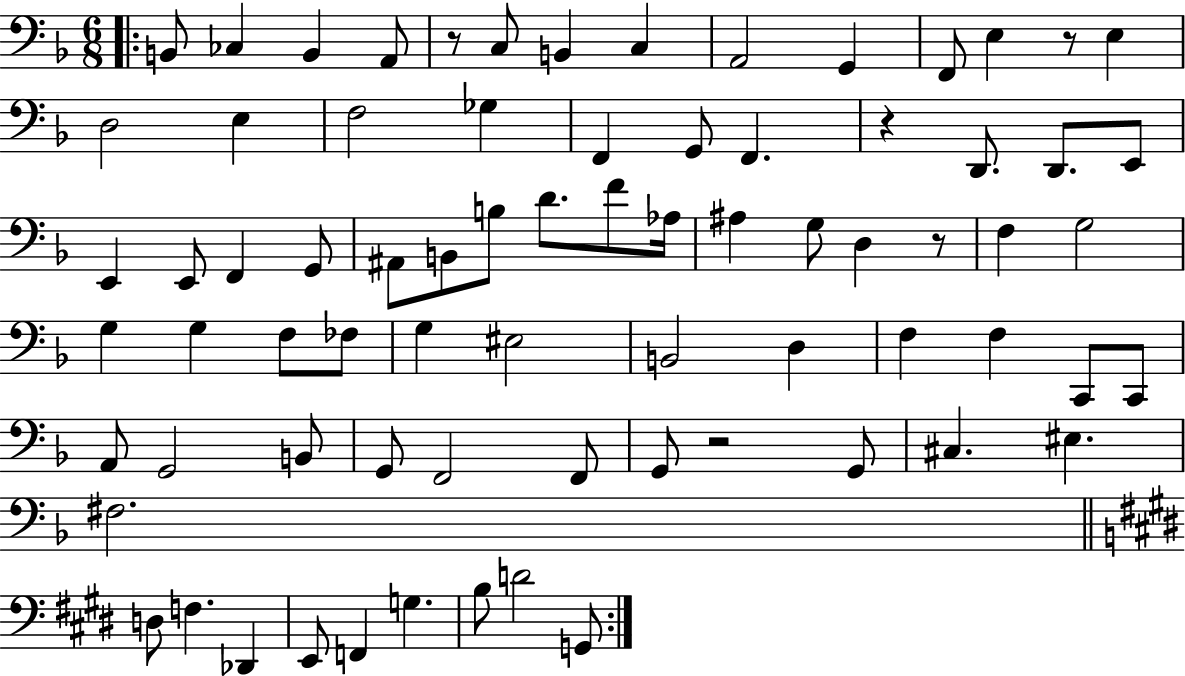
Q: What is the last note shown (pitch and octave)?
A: G2